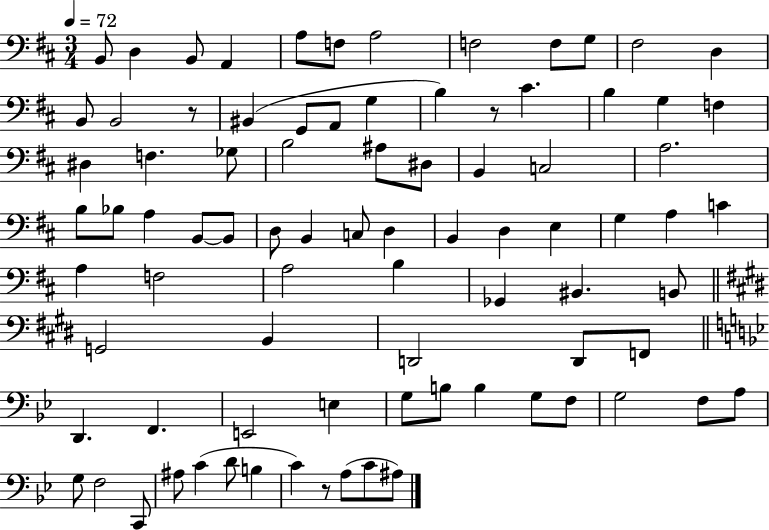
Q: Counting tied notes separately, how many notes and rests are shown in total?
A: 85